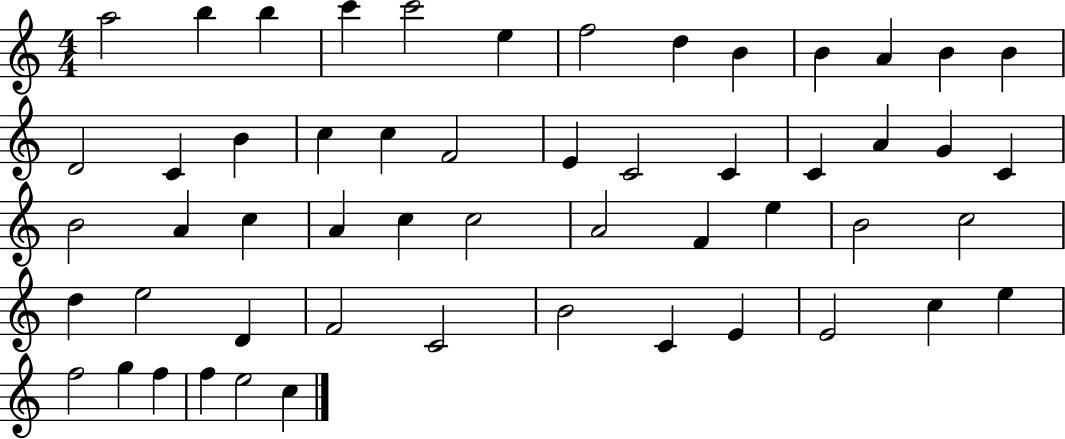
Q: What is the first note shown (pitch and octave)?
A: A5